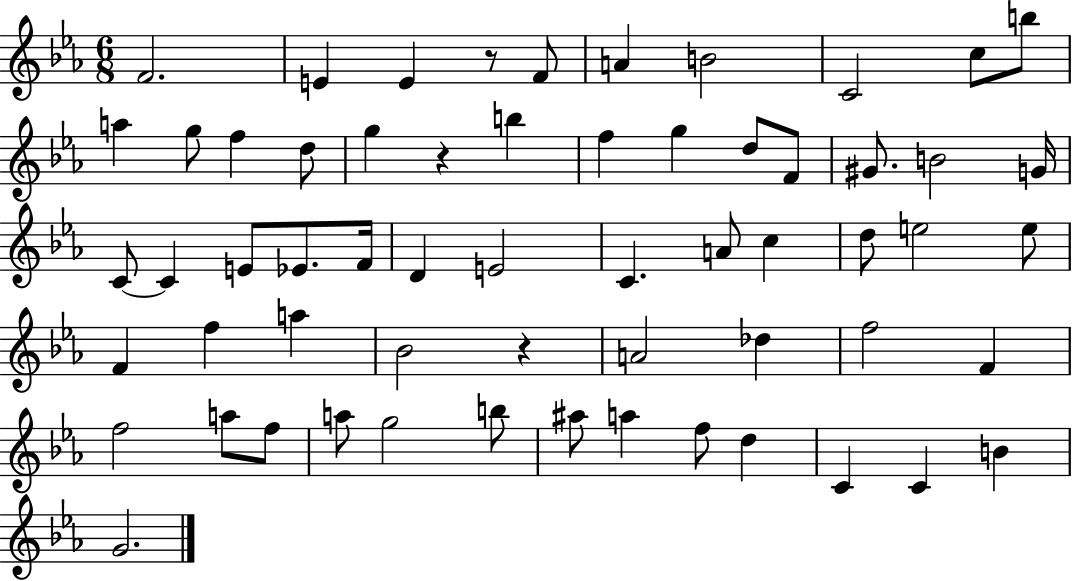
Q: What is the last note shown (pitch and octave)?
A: G4